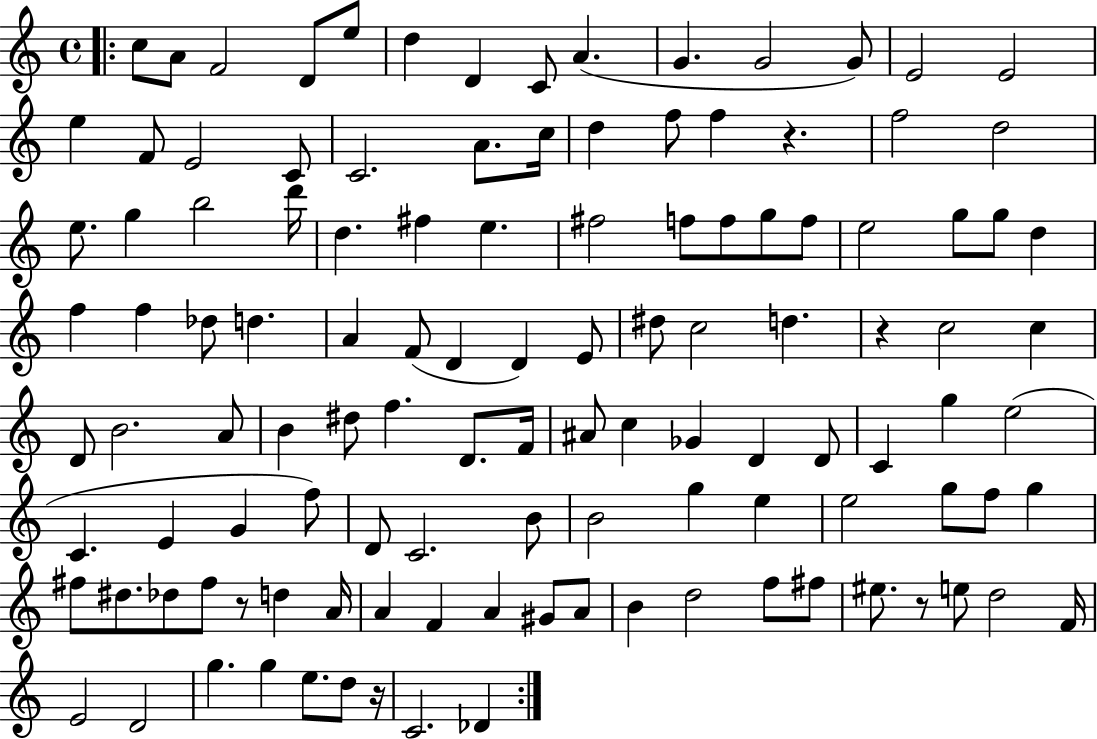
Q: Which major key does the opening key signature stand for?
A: C major